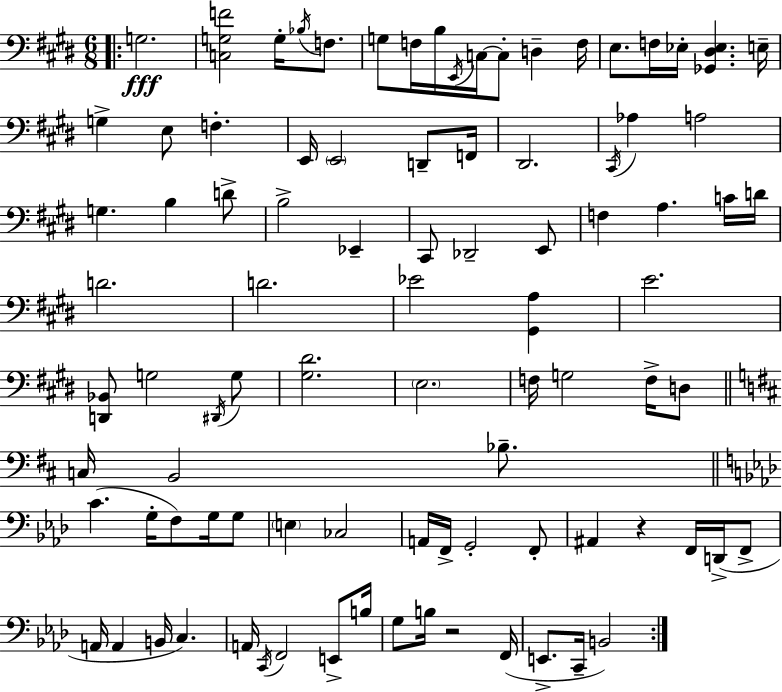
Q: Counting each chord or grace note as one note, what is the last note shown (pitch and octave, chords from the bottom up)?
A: B2